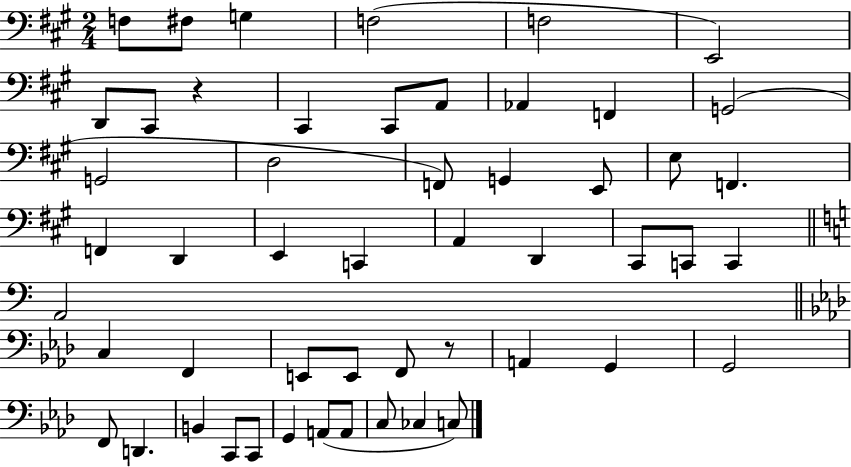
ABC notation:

X:1
T:
M:2/4
L:1/8
K:A clef=bass
=F, ^F, =G,2 | (=F,4 | =F,4 | E,,4) |
D,, C,, z2 | C,,2 C,, A,, | _A,,2 =F,,2 | (=G,,4 |
=G,,4 | D,4 | =F,,) =G,,2 E,, | E, =F,,3 |
=F,,2 D,,2 | E,,2 =C,,2 | A,,2 D,,2 | C,, =C,, =C,,2 ||
K:C clef=bass
A,,4 ||
K:Fm clef=bass
C,2 F,,2 | =E,, =E,, F,, z | =A,,2 G,,2 | G,,4 |
F,, =D,,3 | =B,,2 C,, C,, | G,,2 (=A,, =A,, | C, _C,2 =C,) |]